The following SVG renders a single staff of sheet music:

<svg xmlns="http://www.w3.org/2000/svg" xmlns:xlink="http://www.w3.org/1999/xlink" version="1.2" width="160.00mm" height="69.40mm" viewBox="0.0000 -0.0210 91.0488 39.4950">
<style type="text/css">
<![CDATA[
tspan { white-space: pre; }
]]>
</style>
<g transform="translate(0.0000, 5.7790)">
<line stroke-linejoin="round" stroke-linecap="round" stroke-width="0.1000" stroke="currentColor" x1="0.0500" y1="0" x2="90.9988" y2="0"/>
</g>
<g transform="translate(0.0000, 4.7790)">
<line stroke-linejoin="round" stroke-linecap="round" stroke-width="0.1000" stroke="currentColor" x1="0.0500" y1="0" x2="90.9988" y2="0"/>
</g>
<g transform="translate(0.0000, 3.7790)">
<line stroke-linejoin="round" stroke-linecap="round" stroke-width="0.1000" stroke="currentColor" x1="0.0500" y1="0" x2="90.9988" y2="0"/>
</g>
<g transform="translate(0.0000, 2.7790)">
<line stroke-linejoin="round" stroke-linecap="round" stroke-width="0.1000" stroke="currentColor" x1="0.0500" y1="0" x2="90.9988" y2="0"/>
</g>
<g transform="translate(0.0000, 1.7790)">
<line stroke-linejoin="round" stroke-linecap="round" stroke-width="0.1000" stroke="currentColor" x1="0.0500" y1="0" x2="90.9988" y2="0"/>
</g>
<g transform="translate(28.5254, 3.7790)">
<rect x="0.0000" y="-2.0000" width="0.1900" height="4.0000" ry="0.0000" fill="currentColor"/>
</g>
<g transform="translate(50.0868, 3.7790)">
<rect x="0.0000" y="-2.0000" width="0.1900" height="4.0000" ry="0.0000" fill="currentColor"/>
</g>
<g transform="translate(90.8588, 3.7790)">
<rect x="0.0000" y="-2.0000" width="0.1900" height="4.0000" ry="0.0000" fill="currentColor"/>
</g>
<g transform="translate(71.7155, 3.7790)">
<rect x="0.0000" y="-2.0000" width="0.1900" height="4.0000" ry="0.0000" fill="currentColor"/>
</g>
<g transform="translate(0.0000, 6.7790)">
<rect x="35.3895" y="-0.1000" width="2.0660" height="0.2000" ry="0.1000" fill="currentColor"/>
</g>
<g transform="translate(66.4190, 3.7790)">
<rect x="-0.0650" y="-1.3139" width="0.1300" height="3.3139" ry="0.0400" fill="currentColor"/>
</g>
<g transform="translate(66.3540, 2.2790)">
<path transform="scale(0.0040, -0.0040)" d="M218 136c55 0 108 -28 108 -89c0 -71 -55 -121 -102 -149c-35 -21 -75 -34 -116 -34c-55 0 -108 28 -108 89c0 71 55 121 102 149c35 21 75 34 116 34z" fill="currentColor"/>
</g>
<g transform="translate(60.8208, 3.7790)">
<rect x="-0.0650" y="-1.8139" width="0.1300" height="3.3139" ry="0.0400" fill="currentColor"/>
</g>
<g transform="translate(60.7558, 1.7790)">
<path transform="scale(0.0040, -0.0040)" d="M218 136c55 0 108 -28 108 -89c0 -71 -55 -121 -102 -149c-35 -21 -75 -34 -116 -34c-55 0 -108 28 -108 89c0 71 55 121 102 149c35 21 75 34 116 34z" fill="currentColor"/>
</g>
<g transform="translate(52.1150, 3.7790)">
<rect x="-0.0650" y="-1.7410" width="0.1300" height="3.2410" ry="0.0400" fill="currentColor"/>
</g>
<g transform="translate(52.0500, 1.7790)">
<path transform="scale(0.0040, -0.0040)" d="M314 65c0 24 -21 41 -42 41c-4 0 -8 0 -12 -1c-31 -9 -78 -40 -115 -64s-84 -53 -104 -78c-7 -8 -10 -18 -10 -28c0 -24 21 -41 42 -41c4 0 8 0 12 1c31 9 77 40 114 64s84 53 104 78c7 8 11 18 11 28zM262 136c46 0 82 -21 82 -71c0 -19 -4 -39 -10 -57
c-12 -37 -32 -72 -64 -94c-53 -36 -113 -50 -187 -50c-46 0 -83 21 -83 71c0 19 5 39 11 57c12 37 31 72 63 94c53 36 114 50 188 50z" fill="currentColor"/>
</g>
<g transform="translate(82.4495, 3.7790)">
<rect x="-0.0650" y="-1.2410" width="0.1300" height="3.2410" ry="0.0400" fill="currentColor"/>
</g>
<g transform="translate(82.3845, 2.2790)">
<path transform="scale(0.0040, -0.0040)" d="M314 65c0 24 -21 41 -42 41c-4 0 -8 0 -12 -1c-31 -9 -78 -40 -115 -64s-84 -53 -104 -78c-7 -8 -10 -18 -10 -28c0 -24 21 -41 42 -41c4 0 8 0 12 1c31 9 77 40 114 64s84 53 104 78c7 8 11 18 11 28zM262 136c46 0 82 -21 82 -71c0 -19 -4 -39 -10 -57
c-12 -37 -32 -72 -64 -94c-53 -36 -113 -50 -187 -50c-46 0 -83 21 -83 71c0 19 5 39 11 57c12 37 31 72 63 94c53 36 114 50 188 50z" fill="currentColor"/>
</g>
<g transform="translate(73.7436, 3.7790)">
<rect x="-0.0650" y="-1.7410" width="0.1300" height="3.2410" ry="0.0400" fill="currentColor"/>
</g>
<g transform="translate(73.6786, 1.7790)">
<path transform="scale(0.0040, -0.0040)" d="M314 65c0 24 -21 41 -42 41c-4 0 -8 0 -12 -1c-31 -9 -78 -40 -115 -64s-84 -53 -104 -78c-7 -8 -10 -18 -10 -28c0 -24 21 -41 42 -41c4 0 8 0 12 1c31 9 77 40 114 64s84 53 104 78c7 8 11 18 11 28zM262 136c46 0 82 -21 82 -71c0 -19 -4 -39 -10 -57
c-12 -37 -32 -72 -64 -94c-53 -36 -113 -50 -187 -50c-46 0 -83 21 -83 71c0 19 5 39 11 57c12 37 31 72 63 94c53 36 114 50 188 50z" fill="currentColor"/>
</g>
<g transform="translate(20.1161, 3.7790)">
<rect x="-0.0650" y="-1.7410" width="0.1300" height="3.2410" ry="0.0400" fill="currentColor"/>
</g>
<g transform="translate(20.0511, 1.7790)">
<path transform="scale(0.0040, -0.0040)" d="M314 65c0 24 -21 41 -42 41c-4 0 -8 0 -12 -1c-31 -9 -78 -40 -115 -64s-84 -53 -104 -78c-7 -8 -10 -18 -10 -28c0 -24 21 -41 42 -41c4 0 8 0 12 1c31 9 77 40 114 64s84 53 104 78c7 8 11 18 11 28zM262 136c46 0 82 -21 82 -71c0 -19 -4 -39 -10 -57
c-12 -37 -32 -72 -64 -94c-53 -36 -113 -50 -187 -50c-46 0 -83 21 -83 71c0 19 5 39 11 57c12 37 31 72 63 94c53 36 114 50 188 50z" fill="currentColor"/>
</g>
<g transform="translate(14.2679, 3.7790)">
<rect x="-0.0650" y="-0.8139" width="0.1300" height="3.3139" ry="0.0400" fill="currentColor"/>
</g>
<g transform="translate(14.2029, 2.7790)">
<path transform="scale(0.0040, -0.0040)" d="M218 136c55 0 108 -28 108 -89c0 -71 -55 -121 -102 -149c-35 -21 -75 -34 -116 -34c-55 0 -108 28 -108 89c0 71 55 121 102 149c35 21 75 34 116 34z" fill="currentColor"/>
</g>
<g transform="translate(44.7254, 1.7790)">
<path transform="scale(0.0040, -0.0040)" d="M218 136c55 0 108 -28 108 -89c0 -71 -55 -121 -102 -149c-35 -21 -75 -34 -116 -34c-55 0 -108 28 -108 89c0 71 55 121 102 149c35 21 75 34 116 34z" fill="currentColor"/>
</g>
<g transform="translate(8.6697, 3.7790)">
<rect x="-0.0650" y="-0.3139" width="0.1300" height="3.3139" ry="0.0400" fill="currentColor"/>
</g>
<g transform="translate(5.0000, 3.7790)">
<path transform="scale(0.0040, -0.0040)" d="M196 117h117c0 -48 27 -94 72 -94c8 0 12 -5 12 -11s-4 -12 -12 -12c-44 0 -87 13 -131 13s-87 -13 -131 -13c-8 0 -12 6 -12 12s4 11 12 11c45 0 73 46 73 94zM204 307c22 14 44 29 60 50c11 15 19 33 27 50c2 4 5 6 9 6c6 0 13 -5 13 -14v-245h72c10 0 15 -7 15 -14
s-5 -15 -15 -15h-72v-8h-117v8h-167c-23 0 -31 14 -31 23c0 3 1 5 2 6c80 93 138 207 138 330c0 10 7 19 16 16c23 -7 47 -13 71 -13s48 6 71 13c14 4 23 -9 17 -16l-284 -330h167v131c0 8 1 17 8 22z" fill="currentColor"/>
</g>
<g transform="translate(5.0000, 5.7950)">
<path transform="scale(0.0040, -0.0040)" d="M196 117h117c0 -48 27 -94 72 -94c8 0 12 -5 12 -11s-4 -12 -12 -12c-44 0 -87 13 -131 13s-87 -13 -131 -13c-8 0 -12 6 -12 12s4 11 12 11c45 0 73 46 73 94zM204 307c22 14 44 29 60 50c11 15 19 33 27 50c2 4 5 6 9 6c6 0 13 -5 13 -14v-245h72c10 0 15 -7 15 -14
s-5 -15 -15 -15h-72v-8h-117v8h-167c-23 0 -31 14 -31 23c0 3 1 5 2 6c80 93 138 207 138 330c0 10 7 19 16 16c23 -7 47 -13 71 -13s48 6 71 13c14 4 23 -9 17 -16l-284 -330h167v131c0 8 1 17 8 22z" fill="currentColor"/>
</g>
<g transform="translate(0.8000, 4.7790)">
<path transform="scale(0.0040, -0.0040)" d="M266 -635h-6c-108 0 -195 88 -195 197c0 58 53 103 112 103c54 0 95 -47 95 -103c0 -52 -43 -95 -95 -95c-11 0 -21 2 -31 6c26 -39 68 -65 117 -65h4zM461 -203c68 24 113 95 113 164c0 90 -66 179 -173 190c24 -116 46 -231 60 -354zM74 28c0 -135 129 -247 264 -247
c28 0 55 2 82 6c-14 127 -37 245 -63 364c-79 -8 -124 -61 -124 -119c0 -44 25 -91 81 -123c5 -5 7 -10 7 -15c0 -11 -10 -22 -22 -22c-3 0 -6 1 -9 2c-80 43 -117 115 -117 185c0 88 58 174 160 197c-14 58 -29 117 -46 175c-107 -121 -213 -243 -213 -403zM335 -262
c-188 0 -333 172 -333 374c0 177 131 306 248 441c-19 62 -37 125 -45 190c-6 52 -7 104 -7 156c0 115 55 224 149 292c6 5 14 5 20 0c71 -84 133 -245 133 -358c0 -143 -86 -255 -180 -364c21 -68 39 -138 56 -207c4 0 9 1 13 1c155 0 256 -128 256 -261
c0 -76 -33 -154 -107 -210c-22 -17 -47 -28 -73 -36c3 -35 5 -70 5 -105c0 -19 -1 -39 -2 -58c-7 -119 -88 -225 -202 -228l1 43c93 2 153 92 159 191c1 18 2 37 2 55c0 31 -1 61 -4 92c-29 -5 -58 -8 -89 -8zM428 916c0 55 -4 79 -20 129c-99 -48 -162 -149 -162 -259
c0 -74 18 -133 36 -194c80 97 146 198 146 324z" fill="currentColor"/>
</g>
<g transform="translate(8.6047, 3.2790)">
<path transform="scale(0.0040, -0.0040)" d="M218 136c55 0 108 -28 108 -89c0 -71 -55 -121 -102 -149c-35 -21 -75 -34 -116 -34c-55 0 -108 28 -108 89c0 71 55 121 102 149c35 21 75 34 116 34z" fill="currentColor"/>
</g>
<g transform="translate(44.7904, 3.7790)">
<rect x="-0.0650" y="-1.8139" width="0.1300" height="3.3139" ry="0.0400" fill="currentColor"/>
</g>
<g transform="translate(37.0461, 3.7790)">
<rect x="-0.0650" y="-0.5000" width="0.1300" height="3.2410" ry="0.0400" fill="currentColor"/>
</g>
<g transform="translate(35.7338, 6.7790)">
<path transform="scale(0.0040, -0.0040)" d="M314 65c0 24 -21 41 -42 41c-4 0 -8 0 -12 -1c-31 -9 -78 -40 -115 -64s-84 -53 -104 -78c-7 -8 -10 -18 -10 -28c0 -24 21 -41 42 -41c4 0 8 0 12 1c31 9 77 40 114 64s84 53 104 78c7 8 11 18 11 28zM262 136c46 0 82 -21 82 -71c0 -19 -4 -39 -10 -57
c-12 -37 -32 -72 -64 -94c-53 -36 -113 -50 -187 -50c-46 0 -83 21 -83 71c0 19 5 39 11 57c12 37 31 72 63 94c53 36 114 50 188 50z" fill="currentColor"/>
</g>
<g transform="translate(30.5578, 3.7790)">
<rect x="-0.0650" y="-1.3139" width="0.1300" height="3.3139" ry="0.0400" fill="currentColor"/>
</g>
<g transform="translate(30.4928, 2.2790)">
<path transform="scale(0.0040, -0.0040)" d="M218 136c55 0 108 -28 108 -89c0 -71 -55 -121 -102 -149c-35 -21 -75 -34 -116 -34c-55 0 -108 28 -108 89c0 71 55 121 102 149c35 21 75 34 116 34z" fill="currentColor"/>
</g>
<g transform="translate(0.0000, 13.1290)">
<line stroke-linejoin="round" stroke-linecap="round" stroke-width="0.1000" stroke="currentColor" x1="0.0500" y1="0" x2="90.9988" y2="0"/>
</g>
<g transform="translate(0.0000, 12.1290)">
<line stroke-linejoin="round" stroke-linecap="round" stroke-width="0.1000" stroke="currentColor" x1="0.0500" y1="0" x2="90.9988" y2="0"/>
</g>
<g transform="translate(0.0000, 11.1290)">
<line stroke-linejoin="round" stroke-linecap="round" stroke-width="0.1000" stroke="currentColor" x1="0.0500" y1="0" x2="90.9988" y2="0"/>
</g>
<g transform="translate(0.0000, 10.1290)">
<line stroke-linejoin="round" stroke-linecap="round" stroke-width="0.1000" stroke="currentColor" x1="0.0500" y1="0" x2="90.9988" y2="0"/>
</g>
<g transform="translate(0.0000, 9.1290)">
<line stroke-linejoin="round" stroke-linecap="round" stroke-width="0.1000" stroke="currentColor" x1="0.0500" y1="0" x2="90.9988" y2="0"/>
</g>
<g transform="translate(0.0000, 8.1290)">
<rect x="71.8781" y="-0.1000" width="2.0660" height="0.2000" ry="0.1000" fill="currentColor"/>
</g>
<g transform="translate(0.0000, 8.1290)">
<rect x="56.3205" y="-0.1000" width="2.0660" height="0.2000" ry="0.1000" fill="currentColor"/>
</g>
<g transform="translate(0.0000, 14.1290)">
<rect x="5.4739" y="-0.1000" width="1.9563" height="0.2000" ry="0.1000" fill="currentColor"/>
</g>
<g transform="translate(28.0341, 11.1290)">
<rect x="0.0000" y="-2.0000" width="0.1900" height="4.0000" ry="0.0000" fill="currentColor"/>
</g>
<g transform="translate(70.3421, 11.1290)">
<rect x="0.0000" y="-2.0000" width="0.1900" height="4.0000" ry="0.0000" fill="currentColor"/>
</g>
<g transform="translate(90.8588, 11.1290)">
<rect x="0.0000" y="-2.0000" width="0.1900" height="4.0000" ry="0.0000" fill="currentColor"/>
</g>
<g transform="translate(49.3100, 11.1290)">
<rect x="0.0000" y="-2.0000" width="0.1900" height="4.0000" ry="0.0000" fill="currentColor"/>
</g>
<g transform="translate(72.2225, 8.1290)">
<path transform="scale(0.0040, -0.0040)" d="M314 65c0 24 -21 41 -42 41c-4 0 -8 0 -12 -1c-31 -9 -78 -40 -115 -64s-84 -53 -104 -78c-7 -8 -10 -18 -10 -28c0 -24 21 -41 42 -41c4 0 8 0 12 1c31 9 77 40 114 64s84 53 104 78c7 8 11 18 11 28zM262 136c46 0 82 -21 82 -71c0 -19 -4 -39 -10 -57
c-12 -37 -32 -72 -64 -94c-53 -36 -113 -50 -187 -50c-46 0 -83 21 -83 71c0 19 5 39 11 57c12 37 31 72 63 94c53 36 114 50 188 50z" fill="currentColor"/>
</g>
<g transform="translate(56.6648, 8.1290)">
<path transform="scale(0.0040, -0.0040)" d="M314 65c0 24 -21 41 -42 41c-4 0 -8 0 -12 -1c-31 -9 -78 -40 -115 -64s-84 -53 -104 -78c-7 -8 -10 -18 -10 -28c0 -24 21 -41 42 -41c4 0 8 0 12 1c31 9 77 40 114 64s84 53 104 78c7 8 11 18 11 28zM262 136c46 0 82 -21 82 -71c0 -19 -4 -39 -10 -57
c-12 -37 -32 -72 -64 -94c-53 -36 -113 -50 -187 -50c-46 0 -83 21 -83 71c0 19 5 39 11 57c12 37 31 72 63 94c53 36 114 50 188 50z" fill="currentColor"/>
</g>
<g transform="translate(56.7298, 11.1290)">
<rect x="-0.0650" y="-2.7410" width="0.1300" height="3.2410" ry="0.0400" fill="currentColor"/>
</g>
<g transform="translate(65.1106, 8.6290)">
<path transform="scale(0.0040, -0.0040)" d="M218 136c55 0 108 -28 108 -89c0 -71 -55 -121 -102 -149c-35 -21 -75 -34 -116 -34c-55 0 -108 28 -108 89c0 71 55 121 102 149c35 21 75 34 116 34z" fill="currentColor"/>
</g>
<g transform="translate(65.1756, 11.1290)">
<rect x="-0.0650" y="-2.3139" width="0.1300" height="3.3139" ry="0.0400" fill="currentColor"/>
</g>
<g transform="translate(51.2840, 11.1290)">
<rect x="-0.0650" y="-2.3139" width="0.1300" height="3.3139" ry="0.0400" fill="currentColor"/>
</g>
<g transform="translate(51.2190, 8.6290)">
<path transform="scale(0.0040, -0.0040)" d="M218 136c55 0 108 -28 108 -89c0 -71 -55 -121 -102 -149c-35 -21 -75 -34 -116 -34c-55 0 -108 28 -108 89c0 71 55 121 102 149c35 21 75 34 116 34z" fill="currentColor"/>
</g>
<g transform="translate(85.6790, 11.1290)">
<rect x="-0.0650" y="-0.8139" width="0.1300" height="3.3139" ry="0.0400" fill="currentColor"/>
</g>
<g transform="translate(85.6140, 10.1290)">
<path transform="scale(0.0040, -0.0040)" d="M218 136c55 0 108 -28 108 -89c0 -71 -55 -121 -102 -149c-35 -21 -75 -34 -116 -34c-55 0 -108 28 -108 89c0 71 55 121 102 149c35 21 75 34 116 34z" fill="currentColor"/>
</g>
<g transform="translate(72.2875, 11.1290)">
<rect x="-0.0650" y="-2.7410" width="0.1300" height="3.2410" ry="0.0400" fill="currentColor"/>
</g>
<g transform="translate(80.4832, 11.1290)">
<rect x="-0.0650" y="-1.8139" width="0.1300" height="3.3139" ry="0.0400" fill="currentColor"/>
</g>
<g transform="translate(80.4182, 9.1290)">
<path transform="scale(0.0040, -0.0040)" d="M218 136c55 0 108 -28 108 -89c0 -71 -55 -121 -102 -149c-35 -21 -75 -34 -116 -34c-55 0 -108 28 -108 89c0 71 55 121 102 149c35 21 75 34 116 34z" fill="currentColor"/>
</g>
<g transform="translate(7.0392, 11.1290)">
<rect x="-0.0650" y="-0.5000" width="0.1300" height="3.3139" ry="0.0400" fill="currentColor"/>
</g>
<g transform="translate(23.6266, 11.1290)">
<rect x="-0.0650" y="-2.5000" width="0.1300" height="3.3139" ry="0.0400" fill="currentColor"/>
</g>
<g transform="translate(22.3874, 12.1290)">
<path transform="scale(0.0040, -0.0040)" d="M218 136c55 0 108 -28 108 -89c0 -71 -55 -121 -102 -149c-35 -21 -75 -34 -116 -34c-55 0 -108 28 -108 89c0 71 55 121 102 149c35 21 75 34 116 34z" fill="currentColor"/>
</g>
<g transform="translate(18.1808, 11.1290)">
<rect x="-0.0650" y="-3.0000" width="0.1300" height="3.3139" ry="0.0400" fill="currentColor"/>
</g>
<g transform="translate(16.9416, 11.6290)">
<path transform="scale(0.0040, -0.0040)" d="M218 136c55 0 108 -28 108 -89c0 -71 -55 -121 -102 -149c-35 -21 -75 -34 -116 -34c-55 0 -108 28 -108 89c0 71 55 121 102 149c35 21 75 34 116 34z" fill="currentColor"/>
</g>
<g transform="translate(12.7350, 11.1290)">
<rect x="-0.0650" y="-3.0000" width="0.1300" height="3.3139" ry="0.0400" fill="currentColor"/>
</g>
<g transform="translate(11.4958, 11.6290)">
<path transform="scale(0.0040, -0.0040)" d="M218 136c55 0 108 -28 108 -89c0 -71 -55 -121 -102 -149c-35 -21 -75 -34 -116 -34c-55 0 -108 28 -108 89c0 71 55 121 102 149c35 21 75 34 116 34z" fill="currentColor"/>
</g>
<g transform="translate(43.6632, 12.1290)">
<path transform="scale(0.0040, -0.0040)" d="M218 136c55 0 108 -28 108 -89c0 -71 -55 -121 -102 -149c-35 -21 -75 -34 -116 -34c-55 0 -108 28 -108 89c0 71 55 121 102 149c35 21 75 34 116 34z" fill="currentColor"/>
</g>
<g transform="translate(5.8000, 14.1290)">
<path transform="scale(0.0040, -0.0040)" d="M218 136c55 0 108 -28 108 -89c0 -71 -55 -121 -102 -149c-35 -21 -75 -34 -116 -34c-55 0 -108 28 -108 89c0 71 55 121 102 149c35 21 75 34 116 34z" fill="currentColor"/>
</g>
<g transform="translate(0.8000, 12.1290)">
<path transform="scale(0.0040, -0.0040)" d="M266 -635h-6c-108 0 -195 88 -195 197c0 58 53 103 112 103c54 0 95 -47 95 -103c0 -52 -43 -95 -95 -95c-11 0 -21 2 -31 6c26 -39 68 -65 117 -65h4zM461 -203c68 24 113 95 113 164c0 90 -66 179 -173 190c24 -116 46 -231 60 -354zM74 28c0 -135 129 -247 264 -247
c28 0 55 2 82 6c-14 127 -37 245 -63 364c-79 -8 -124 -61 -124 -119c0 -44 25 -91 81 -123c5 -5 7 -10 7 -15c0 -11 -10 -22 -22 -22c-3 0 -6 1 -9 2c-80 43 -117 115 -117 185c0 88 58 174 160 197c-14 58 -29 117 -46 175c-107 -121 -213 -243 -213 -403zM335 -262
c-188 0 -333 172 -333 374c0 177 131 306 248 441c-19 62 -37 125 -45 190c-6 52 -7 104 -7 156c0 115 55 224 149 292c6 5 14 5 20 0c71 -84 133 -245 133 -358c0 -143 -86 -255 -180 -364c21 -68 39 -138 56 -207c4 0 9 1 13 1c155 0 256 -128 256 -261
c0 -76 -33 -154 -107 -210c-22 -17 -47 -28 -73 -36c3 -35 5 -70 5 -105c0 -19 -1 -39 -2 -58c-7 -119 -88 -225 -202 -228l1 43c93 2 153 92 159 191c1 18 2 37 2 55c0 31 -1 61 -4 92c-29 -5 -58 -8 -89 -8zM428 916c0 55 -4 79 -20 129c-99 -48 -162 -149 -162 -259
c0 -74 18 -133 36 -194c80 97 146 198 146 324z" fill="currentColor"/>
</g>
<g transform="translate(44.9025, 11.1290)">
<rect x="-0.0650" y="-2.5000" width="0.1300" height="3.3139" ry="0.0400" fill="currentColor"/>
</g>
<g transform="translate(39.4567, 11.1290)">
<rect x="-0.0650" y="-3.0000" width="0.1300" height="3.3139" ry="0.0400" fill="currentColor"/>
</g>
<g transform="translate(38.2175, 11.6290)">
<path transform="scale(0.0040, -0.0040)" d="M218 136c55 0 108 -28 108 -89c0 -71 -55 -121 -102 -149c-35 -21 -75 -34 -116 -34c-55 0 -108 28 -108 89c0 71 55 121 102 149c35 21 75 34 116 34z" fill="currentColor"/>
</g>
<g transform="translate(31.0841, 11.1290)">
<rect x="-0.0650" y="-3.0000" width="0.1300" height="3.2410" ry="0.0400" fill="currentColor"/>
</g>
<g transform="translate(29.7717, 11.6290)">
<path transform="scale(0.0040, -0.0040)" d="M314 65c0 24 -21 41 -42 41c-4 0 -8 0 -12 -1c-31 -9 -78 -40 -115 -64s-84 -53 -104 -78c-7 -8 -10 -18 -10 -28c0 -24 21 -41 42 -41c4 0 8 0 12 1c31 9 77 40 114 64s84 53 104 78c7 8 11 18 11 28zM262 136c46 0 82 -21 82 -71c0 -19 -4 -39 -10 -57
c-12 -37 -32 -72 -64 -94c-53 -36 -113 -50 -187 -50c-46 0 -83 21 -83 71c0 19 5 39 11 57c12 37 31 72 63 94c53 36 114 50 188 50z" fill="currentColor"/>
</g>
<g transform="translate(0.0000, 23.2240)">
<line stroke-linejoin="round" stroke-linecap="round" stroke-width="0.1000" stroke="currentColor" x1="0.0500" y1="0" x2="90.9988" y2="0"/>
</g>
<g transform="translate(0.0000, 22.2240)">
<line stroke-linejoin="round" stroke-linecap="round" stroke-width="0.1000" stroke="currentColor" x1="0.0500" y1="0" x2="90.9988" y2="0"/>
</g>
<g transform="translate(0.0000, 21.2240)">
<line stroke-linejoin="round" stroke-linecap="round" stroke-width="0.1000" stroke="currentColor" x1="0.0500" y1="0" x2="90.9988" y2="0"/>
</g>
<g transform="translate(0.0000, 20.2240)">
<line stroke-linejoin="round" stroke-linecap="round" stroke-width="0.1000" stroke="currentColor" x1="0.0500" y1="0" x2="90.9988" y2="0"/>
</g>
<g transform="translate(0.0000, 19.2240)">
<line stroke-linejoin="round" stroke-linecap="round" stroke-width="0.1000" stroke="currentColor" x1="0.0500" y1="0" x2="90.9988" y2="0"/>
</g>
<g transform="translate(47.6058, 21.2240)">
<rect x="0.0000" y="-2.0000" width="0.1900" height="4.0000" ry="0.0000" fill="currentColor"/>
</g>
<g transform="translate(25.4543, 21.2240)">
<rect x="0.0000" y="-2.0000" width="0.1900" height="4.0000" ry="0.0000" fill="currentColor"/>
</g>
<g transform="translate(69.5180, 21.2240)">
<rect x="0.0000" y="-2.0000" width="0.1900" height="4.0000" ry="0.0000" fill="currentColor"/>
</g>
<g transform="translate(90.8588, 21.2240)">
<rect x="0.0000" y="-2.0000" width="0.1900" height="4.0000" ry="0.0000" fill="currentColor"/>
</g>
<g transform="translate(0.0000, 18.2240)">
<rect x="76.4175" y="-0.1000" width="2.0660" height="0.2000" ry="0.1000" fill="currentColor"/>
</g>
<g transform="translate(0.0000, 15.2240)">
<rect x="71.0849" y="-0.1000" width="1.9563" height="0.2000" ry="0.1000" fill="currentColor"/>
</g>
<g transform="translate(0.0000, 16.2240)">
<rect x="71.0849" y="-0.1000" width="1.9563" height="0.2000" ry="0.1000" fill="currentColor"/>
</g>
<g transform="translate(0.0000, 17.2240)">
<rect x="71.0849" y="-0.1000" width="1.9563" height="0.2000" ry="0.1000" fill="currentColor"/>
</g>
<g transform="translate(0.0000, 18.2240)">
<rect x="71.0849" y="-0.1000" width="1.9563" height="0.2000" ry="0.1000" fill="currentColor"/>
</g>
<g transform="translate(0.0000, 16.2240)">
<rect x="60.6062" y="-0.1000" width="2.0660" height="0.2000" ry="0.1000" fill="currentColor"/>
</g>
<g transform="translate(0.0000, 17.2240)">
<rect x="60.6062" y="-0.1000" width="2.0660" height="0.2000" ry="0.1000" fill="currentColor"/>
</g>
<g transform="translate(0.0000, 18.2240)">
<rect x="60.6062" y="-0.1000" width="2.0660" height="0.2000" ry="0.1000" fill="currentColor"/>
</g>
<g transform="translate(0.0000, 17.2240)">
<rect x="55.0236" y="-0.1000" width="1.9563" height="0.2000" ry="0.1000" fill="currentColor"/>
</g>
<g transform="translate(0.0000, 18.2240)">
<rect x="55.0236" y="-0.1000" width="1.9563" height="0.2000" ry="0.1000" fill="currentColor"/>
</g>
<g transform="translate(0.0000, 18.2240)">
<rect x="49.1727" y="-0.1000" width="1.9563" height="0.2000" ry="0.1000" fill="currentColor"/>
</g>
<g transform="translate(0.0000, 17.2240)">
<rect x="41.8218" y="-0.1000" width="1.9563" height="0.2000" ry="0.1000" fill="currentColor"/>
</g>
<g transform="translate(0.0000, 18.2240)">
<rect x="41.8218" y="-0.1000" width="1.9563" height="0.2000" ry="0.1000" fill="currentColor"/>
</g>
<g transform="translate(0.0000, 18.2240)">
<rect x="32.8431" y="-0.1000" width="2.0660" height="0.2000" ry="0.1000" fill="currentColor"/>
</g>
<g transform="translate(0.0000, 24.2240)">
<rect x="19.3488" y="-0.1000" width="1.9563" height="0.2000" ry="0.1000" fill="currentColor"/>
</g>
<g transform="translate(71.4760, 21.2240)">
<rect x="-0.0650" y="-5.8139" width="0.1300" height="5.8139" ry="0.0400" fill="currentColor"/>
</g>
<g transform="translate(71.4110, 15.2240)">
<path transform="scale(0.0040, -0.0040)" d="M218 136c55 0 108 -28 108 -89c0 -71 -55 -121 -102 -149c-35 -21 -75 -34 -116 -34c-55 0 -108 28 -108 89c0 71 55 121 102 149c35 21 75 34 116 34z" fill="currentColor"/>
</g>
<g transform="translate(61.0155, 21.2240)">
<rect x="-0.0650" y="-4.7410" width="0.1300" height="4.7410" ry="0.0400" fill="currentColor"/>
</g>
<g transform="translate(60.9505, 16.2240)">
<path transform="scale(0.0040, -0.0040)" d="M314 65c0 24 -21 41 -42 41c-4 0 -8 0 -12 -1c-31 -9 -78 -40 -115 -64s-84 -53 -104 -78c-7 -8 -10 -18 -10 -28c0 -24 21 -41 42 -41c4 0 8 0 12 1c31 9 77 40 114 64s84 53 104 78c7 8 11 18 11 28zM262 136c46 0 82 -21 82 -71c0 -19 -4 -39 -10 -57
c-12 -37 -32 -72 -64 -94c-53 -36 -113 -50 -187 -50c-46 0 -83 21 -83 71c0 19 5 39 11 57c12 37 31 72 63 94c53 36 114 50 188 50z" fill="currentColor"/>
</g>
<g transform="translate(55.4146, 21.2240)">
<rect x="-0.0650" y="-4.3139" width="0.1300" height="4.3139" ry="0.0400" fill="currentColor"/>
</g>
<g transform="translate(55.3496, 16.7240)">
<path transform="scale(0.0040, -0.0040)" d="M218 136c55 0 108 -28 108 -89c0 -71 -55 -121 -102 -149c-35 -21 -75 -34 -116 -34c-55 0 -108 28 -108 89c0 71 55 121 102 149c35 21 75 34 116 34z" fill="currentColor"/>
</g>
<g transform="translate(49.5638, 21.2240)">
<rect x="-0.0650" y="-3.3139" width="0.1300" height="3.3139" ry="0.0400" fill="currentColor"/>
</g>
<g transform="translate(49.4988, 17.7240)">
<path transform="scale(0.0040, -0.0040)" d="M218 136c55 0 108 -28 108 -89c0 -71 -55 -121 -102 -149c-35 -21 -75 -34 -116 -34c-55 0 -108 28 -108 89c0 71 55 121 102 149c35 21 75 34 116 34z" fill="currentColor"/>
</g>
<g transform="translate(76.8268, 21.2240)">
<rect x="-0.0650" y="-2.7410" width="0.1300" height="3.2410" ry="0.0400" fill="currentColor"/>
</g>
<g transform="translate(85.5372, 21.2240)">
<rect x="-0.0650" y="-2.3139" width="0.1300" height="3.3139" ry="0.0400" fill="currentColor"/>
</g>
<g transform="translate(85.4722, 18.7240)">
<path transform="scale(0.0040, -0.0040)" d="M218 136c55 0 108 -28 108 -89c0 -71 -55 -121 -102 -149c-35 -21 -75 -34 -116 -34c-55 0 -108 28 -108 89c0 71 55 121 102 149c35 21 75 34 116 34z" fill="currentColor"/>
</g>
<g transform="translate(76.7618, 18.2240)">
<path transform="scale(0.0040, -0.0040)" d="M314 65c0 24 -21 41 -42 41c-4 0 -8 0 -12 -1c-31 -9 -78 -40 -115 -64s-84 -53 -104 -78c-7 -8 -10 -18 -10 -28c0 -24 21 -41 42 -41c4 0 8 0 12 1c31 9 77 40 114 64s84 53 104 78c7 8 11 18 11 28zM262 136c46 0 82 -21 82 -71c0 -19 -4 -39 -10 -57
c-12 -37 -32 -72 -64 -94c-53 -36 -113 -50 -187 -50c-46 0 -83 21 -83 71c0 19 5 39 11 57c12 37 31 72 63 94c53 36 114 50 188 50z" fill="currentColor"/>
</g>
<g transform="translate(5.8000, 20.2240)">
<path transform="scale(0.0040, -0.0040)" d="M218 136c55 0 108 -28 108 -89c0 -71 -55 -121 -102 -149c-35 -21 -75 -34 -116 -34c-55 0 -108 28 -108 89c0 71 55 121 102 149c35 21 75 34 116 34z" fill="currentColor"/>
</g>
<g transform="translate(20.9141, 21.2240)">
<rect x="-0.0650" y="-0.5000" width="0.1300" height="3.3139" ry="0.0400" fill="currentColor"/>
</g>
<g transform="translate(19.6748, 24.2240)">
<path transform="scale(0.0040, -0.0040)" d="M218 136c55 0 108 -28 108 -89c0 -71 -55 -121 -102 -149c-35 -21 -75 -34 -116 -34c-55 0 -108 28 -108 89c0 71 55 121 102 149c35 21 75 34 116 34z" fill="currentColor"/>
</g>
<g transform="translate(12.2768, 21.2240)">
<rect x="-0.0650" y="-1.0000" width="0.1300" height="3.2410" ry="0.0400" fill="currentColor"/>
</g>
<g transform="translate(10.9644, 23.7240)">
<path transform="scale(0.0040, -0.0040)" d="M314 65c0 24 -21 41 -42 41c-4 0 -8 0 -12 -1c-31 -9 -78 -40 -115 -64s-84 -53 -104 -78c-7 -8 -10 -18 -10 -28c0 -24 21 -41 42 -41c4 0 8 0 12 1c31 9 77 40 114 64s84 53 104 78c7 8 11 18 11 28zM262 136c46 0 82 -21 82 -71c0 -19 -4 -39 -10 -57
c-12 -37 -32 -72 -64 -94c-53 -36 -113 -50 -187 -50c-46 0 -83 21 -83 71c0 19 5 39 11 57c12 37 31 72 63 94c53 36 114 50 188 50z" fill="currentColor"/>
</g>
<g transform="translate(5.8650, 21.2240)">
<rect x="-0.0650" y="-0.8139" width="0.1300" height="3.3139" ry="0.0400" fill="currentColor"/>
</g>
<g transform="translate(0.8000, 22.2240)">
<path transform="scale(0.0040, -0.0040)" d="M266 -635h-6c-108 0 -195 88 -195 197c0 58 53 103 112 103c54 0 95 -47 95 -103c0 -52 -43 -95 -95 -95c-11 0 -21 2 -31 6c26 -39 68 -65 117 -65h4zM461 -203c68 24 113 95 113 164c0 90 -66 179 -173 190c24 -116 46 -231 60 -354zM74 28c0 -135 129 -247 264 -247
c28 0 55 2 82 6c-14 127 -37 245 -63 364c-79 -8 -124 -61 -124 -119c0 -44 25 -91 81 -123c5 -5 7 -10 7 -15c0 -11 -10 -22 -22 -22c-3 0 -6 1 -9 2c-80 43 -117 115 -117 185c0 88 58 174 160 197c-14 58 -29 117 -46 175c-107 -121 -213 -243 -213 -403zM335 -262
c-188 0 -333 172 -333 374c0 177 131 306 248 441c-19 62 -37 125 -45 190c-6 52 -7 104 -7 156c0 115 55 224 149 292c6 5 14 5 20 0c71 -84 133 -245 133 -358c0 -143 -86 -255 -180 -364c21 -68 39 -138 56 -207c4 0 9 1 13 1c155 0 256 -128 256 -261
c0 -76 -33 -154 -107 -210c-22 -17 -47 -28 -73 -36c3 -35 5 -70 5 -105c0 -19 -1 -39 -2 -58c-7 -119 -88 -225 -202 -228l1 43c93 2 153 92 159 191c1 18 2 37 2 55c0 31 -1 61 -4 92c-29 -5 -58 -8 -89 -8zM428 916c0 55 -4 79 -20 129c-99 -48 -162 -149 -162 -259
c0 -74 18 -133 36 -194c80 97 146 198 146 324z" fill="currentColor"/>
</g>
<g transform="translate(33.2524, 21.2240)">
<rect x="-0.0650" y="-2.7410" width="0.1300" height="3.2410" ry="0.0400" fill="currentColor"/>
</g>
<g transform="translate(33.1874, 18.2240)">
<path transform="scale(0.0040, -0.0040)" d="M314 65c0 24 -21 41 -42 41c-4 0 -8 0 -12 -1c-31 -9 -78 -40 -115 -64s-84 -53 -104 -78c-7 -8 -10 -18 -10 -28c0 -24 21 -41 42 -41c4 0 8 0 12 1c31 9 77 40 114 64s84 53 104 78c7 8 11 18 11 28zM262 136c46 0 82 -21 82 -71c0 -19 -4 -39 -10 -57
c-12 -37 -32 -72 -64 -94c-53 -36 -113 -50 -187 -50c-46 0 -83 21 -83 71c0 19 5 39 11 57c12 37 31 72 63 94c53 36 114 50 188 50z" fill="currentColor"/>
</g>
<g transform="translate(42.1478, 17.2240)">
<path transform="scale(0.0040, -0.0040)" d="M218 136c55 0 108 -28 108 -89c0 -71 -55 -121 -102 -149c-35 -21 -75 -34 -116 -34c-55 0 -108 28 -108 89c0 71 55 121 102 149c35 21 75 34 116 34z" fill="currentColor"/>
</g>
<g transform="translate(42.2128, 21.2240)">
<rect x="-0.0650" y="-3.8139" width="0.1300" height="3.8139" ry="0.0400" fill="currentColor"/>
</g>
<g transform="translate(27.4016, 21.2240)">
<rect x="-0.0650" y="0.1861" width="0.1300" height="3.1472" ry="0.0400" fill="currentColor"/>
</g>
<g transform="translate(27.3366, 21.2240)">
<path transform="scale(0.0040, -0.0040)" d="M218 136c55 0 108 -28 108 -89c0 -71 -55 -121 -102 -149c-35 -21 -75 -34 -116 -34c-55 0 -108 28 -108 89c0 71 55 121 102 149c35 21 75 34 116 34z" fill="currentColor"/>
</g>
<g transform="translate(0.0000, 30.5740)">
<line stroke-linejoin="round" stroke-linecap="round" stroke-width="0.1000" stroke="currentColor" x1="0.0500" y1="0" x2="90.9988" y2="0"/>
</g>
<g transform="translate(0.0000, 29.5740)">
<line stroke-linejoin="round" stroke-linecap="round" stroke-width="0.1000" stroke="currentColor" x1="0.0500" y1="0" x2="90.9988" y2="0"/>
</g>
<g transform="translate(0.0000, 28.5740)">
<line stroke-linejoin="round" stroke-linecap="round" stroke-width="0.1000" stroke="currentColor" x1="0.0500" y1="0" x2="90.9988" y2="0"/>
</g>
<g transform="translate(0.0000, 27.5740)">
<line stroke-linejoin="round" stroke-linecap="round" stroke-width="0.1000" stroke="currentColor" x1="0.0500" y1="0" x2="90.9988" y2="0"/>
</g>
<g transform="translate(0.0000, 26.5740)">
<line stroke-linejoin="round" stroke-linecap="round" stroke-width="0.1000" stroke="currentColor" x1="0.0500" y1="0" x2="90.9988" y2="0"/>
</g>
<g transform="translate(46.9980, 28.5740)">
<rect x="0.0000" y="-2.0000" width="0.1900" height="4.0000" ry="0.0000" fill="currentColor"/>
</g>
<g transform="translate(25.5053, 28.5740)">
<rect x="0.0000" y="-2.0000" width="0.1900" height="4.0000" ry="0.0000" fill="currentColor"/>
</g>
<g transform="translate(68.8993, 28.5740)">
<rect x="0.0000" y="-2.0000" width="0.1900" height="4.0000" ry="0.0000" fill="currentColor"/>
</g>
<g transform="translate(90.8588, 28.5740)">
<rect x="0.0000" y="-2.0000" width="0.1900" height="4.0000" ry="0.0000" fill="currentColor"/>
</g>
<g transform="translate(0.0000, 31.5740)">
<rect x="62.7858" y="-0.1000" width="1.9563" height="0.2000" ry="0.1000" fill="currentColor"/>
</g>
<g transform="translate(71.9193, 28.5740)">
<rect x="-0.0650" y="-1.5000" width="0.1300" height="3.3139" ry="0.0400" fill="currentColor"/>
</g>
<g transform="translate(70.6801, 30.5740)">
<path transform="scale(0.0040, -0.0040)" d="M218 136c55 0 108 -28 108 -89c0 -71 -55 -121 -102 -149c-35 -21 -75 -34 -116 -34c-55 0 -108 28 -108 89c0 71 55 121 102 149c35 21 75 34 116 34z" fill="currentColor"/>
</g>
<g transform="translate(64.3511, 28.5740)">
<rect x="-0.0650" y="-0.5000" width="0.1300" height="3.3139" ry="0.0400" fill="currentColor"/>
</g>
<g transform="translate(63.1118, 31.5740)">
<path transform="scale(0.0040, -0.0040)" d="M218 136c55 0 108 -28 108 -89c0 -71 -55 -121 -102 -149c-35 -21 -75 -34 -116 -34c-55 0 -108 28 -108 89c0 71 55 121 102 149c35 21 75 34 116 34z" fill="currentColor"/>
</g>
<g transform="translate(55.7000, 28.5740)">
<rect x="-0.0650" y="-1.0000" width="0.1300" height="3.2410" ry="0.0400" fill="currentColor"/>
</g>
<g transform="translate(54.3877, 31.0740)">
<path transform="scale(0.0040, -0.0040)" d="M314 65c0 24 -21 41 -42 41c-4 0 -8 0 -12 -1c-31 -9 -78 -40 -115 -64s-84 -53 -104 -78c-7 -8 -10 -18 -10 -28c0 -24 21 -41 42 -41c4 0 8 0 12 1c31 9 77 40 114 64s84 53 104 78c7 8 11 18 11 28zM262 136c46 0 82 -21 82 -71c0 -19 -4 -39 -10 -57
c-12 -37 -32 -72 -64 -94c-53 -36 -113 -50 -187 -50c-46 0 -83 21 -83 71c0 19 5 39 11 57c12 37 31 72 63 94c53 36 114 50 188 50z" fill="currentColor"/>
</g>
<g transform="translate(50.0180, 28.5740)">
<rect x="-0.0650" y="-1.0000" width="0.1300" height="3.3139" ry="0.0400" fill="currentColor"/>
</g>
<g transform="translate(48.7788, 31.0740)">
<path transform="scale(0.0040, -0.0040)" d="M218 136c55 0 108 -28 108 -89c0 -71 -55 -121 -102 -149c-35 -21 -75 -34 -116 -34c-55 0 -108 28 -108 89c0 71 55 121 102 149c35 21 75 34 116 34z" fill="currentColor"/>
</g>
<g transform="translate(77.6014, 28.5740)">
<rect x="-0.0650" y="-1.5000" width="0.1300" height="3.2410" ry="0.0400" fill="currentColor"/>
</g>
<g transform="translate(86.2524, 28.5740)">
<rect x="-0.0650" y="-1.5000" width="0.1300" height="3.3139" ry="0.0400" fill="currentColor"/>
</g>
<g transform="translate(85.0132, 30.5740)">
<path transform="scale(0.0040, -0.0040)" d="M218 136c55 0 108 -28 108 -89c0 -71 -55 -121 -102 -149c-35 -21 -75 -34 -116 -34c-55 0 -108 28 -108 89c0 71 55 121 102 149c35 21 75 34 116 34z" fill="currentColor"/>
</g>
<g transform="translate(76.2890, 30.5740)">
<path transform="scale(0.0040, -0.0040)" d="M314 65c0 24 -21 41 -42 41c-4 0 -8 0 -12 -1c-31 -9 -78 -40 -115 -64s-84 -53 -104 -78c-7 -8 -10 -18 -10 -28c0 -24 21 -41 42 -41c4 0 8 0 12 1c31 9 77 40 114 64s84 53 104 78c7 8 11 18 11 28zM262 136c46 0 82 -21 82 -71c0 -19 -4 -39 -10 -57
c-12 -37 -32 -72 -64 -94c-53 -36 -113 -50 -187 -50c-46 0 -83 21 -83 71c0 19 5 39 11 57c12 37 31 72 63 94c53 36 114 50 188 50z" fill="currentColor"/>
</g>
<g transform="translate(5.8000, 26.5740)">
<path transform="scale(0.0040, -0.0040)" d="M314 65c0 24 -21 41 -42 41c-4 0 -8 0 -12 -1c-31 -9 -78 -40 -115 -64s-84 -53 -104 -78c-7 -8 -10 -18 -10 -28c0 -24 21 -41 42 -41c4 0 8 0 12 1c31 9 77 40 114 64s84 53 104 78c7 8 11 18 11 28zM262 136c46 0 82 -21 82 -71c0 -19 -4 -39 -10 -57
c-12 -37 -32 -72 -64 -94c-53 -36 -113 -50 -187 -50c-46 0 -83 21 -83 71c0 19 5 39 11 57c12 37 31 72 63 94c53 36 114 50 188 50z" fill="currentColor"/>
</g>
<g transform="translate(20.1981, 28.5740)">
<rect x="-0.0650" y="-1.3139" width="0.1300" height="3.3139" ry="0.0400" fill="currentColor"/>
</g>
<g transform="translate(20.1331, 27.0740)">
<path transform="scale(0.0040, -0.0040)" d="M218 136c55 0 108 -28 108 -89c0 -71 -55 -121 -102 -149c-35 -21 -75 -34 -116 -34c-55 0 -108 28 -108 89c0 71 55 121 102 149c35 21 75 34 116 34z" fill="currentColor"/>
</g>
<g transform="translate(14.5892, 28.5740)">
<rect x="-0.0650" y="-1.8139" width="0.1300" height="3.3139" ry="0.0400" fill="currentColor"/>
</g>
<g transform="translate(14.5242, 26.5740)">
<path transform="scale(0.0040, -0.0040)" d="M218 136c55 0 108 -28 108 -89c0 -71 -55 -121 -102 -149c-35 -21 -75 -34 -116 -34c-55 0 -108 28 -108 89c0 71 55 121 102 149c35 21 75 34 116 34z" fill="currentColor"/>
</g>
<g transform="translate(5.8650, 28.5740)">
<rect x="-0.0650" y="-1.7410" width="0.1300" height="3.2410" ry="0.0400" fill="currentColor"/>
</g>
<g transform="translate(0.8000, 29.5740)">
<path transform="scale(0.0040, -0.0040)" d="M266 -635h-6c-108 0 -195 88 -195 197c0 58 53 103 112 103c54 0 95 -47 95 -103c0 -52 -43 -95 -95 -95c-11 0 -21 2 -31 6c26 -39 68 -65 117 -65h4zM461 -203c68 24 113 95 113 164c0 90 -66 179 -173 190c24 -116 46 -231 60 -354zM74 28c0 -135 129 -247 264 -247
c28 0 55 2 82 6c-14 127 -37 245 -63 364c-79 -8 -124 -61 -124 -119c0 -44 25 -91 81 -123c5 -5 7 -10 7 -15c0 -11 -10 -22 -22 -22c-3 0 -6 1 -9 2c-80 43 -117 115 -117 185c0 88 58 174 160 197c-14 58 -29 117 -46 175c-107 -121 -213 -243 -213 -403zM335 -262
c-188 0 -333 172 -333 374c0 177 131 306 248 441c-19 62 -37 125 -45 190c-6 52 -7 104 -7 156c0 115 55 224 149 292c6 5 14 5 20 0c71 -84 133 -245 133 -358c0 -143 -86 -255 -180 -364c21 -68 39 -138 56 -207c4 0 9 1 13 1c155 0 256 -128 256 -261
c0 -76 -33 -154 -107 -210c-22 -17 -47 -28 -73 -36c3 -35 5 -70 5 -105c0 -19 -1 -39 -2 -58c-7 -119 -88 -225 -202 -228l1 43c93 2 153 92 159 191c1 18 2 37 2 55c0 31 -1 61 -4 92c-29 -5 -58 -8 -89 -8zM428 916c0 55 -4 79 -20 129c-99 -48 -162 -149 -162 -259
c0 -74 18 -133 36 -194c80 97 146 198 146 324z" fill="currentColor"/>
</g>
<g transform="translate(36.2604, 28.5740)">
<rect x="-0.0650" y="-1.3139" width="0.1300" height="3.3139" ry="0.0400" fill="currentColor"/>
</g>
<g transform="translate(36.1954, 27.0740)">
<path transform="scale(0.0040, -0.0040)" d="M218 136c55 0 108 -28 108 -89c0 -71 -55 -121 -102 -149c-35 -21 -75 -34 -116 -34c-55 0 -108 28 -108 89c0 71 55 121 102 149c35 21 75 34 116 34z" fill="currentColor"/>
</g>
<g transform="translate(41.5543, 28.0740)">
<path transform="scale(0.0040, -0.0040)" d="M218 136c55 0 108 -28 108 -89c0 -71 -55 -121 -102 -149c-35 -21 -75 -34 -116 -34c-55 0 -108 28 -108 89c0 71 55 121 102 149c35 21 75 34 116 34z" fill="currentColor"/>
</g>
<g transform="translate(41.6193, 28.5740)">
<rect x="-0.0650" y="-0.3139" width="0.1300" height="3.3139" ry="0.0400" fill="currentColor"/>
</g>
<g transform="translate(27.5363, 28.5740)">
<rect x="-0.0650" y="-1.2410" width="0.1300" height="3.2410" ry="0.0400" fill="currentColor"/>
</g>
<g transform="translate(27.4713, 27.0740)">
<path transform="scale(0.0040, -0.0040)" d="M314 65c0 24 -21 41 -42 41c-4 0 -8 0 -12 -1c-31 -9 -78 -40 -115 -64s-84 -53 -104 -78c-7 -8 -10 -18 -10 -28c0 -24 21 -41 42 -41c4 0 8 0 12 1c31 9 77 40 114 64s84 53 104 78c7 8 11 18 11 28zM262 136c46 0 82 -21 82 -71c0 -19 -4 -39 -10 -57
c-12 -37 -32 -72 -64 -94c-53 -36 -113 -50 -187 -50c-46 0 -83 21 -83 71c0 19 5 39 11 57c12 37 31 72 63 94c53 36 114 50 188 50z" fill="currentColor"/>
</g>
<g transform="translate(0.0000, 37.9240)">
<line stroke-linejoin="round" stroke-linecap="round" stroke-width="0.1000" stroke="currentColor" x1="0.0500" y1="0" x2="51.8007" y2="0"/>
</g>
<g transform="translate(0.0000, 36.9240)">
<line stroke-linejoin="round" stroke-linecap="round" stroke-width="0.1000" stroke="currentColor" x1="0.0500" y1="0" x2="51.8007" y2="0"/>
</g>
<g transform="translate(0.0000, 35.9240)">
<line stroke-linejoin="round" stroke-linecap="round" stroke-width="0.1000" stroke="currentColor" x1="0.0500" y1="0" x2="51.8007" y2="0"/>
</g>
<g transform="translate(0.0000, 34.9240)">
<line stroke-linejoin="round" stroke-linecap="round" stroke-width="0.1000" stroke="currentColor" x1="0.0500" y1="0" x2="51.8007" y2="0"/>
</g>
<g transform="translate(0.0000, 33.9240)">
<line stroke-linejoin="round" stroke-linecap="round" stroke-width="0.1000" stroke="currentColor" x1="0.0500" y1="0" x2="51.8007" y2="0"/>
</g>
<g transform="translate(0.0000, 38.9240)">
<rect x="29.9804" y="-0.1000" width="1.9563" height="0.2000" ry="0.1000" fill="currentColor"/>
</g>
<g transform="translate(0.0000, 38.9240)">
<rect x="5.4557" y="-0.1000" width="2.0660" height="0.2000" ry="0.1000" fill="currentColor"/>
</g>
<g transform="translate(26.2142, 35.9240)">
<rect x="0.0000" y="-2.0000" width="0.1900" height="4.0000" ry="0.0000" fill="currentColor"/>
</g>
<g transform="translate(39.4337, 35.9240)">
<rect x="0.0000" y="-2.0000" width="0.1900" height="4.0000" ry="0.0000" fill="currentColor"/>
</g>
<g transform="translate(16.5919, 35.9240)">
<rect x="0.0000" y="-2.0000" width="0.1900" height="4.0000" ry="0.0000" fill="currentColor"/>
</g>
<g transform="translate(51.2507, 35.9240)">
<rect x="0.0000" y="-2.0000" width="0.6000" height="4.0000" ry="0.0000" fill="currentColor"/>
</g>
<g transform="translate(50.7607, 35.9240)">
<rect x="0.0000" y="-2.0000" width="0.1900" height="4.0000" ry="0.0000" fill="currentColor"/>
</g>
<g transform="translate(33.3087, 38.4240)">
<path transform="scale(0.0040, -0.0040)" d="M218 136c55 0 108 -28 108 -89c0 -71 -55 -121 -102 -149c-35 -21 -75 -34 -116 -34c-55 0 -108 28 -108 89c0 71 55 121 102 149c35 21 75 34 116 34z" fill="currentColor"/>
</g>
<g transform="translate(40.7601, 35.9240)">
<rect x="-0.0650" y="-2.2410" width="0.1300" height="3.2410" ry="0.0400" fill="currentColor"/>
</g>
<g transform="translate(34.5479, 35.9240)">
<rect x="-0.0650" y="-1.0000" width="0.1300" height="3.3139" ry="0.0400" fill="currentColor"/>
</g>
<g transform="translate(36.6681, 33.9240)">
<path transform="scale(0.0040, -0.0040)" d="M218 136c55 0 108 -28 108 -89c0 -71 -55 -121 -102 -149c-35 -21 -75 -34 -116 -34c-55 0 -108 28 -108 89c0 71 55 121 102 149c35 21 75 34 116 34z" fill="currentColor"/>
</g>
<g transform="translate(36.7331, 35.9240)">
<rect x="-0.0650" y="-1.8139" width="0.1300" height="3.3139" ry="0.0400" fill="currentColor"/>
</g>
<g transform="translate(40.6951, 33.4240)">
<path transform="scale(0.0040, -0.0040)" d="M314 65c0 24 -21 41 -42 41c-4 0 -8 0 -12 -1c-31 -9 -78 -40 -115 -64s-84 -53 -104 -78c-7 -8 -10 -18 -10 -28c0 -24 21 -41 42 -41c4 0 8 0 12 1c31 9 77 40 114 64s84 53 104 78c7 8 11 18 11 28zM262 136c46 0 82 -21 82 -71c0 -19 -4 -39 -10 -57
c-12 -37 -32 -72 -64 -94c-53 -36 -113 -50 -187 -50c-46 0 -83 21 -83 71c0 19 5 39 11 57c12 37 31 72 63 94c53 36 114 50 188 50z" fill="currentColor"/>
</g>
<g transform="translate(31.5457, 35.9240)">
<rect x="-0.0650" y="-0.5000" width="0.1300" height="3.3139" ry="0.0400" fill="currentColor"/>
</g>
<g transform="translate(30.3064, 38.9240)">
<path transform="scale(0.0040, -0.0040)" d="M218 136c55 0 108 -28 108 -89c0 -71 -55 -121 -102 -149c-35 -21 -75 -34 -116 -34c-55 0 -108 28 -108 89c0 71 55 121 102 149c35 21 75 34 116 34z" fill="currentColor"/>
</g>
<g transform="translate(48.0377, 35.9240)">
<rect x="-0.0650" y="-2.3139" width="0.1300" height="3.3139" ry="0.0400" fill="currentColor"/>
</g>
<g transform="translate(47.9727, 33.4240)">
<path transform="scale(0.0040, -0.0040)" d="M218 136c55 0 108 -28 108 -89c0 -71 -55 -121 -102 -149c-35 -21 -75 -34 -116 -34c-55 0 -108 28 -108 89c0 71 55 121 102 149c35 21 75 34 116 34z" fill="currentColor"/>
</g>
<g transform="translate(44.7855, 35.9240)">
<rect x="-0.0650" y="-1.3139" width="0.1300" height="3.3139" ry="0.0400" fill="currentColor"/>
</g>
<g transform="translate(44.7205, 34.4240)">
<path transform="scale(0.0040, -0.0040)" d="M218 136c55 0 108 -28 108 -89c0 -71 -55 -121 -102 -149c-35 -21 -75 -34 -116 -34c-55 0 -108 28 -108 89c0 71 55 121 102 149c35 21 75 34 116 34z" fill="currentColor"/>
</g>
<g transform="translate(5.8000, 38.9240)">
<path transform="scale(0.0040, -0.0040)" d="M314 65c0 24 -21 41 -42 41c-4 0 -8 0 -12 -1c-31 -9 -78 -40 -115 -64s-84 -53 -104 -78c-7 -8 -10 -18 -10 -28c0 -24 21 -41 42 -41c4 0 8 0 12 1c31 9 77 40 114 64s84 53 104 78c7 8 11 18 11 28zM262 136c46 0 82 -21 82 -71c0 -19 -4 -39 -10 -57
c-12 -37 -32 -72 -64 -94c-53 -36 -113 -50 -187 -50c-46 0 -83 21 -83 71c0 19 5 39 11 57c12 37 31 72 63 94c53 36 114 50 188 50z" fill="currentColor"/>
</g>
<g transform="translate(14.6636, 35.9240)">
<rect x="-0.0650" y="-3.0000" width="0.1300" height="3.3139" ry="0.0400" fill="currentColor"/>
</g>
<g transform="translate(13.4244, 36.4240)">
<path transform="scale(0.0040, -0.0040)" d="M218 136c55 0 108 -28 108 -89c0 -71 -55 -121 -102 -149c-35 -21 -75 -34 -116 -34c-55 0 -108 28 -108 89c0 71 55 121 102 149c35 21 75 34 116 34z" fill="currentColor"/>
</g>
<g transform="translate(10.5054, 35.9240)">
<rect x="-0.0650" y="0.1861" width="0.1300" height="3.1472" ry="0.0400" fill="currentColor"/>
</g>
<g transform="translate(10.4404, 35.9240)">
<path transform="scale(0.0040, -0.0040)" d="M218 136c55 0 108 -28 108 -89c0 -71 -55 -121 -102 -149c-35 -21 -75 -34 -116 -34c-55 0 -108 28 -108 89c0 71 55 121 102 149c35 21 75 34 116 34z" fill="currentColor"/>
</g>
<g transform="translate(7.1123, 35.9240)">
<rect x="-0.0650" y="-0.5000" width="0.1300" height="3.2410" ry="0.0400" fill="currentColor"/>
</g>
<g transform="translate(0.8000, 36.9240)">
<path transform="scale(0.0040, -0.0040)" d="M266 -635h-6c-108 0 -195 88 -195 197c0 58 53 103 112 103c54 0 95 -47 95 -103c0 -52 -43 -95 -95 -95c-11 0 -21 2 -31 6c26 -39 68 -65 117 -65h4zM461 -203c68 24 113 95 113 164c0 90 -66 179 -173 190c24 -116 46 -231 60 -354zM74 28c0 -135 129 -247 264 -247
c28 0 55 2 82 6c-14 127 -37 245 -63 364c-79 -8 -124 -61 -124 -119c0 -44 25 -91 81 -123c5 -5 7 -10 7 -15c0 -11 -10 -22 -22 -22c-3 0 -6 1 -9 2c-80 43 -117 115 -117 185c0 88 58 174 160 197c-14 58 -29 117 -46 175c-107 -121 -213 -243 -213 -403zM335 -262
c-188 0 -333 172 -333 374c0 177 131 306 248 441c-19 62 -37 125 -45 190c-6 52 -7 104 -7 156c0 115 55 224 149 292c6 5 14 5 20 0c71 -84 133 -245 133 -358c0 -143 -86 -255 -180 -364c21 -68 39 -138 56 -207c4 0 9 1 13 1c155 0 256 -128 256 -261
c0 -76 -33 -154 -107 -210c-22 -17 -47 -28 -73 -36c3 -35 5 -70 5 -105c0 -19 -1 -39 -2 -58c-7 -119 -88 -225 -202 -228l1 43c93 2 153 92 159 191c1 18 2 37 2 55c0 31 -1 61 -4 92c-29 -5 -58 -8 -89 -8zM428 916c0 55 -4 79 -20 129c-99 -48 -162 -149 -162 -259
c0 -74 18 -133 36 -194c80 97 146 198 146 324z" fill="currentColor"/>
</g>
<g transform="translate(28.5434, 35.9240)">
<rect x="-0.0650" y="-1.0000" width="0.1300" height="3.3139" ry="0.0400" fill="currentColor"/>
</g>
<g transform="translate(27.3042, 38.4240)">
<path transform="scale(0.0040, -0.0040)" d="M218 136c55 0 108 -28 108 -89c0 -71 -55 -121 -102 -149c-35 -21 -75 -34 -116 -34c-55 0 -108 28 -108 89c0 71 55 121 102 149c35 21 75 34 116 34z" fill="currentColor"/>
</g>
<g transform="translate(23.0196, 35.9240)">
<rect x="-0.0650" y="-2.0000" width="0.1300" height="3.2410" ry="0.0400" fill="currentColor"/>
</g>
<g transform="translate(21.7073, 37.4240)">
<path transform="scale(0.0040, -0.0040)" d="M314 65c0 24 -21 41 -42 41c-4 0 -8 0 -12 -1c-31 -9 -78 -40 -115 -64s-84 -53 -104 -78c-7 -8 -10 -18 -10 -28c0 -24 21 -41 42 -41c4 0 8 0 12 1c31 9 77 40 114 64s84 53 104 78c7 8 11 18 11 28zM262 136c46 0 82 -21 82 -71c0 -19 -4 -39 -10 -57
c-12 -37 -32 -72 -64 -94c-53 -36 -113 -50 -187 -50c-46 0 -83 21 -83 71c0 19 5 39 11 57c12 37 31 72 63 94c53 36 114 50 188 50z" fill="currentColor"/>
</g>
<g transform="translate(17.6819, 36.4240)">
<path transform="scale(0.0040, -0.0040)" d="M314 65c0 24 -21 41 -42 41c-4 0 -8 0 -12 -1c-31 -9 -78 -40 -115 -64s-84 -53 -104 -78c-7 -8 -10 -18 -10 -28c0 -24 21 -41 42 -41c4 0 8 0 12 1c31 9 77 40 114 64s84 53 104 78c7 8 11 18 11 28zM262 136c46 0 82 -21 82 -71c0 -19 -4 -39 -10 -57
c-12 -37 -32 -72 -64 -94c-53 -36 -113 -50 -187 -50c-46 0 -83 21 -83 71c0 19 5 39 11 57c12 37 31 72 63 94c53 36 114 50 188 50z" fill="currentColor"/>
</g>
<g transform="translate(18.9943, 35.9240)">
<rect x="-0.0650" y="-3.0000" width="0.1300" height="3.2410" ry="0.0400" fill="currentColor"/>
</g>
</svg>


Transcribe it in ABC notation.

X:1
T:
M:4/4
L:1/8
K:C
c2 d2 f4 | e2 C4 f2 | f4 f2 e2 | f4 e4 |
C2 A2 A2 G2 | A4 A2 G2 | g2 a4 g2 | a4 f2 d2 |
d2 D4 C2 | B2 a4 c'2 | b2 d'2 e'4 | g'2 a4 g2 |
f4 f2 e2 | e4 e2 c2 | D2 D4 C2 | E2 E4 E2 |
C4 B2 A2 | A4 F4 | D2 C2 D2 f2 | g4 e2 g2 |]